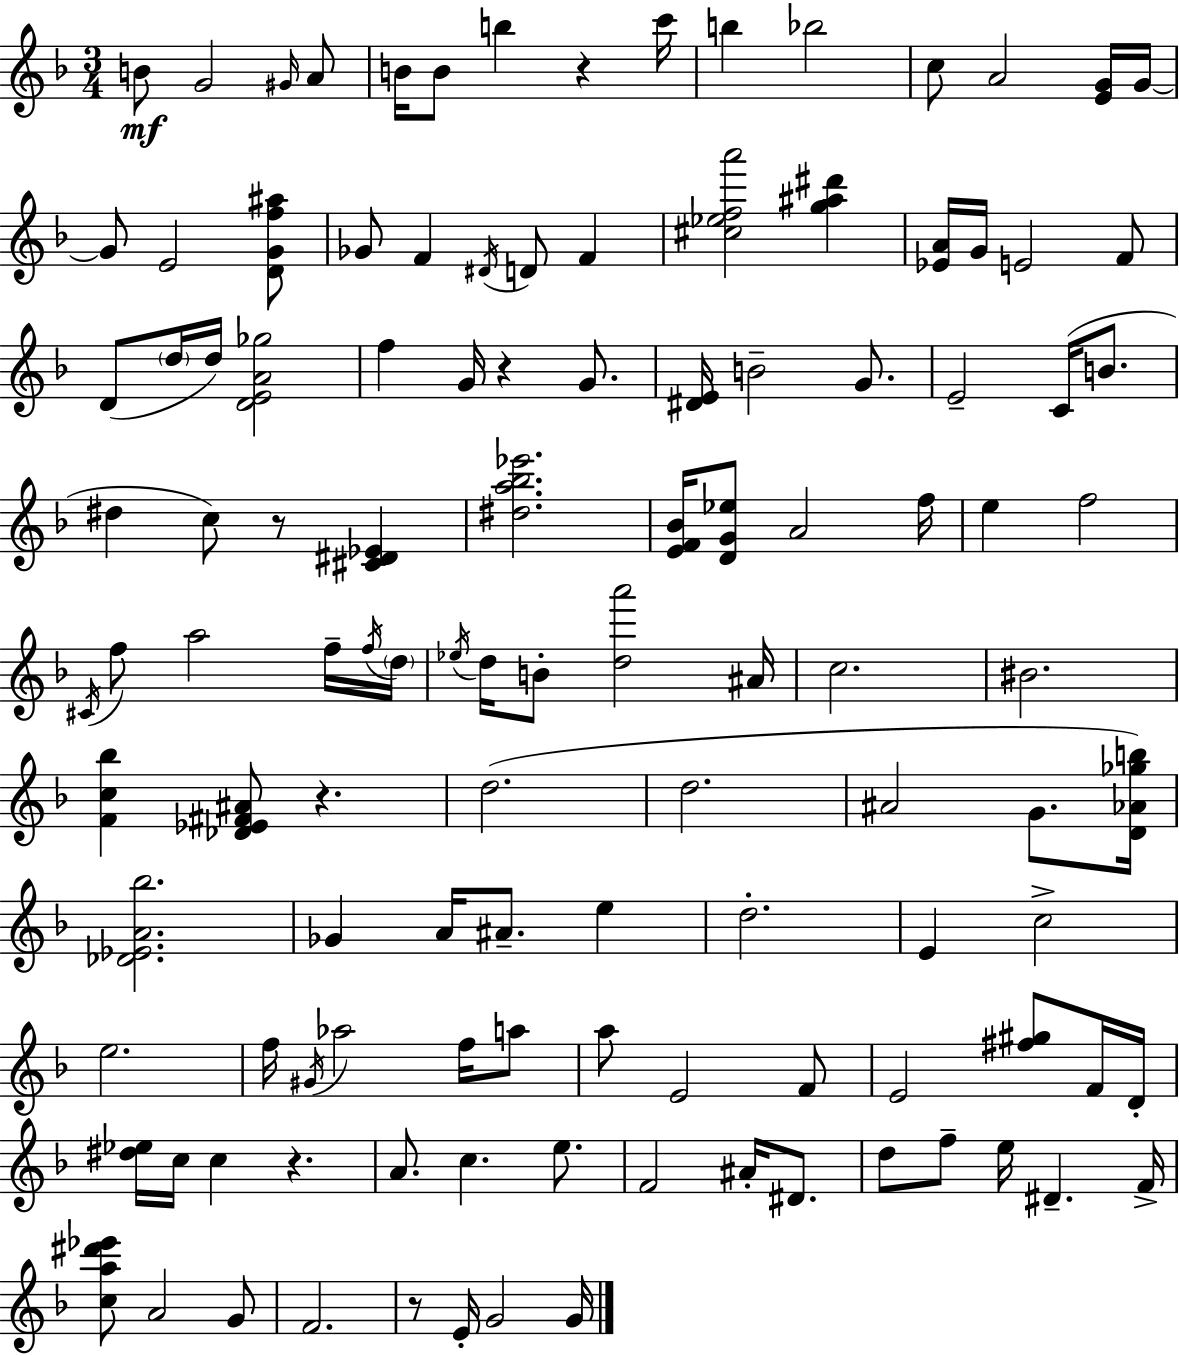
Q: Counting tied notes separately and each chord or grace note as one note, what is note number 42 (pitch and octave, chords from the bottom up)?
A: D#5